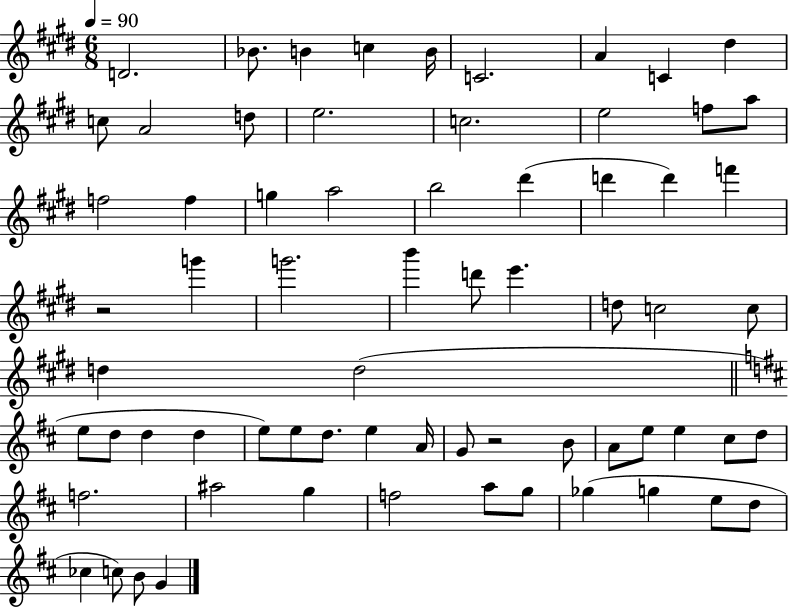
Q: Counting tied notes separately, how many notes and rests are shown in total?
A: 68